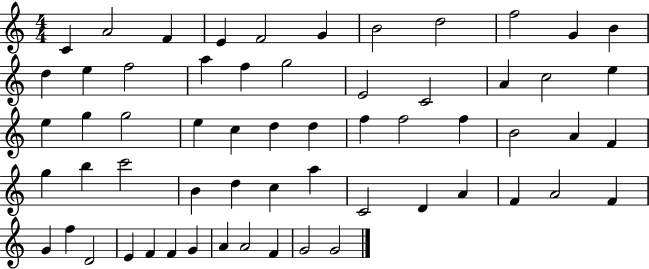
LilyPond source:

{
  \clef treble
  \numericTimeSignature
  \time 4/4
  \key c \major
  c'4 a'2 f'4 | e'4 f'2 g'4 | b'2 d''2 | f''2 g'4 b'4 | \break d''4 e''4 f''2 | a''4 f''4 g''2 | e'2 c'2 | a'4 c''2 e''4 | \break e''4 g''4 g''2 | e''4 c''4 d''4 d''4 | f''4 f''2 f''4 | b'2 a'4 f'4 | \break g''4 b''4 c'''2 | b'4 d''4 c''4 a''4 | c'2 d'4 a'4 | f'4 a'2 f'4 | \break g'4 f''4 d'2 | e'4 f'4 f'4 g'4 | a'4 a'2 f'4 | g'2 g'2 | \break \bar "|."
}